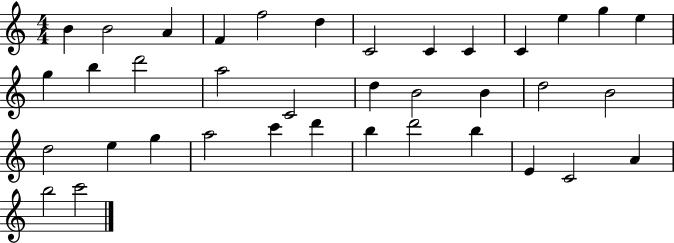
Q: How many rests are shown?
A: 0